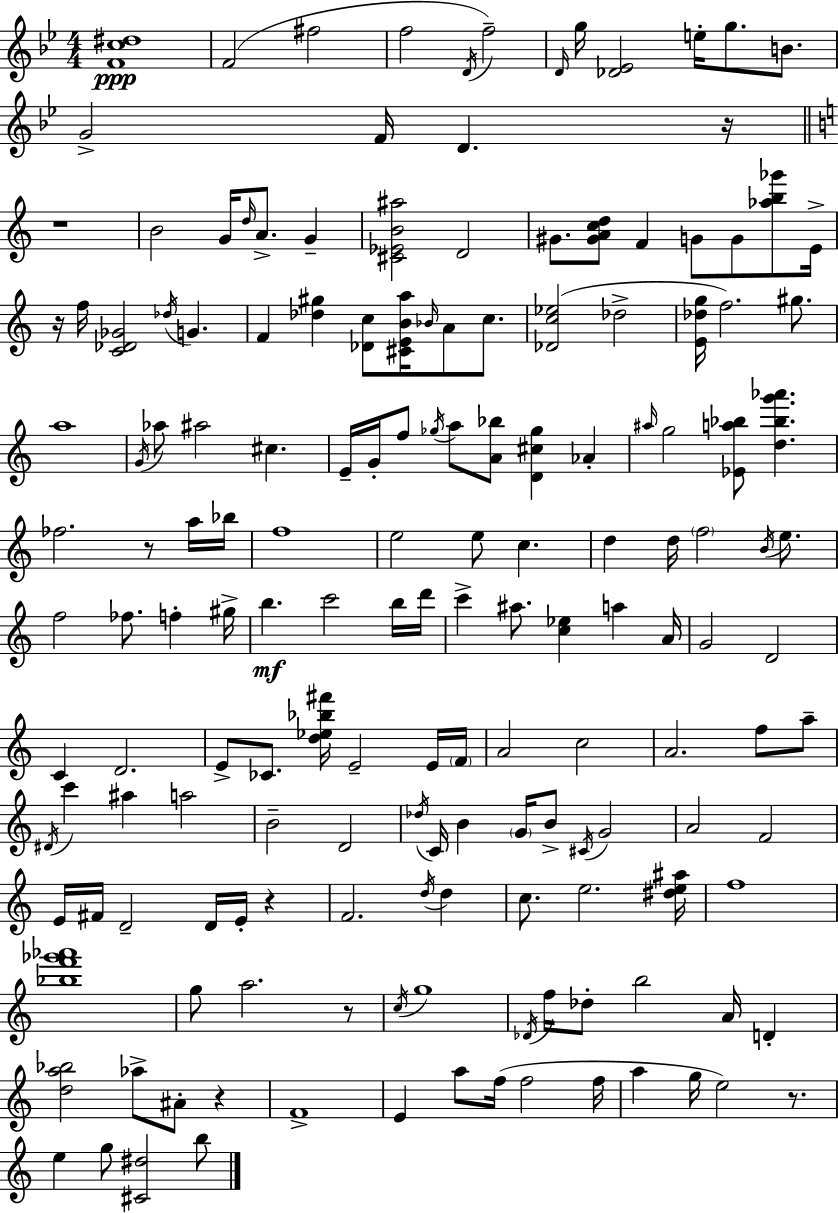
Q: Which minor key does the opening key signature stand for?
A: G minor